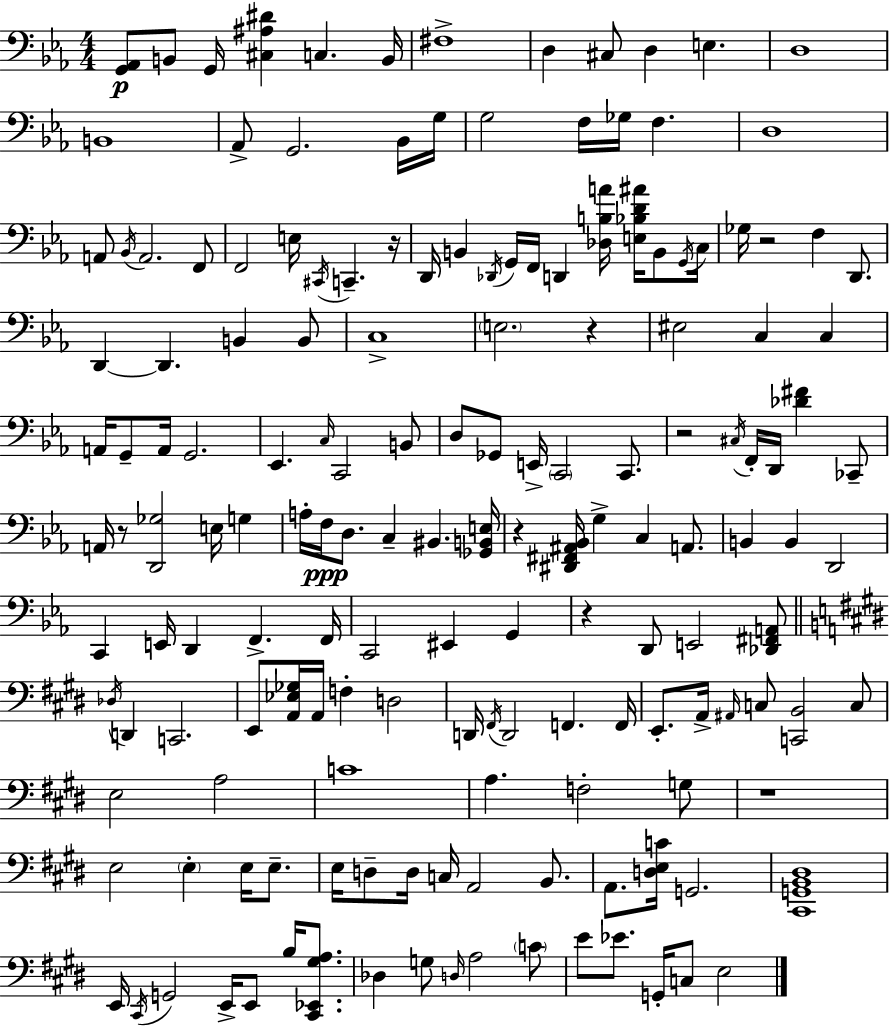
[G2,Ab2]/e B2/e G2/s [C#3,A#3,D#4]/q C3/q. B2/s F#3/w D3/q C#3/e D3/q E3/q. D3/w B2/w Ab2/e G2/h. Bb2/s G3/s G3/h F3/s Gb3/s F3/q. D3/w A2/e {Bb2/s} A2/h. F2/e F2/h E3/s {C#2/s} C2/q. R/s D2/s B2/q {Db2/s} G2/s F2/s D2/q [Db3,B3,A4]/s [E3,Bb3,D4,A#4]/s B2/e {G2/s} C3/s Gb3/s R/h F3/q D2/e. D2/q D2/q. B2/q B2/e C3/w E3/h. R/q E#3/h C3/q C3/q A2/s G2/e A2/s G2/h. Eb2/q. {C3/s} C2/h B2/e D3/e Gb2/e E2/s C2/h C2/e. R/h {C#3/s} F2/s D2/s [Db4,F#4]/q Cb2/e A2/s R/e [D2,Gb3]/h E3/s G3/q A3/s F3/s D3/e. C3/q B#2/q. [Gb2,B2,E3]/s R/q [D#2,F#2,A#2,Bb2]/s G3/q C3/q A2/e. B2/q B2/q D2/h C2/q E2/s D2/q F2/q. F2/s C2/h E#2/q G2/q R/q D2/e E2/h [Db2,F#2,A2]/e {Db3/s} D2/q C2/h. E2/e [A2,Eb3,Gb3]/s A2/s F3/q D3/h D2/s {F#2/s} D2/h F2/q. F2/s E2/e. A2/s {A#2/s} C3/e [C2,B2]/h C3/e E3/h A3/h C4/w A3/q. F3/h G3/e R/w E3/h E3/q E3/s E3/e. E3/s D3/e D3/s C3/s A2/h B2/e. A2/e. [D3,E3,C4]/s G2/h. [C#2,G2,B2,D#3]/w E2/s {C#2/s} G2/h E2/s E2/e B3/s [C#2,Eb2,G#3,A3]/e. Db3/q G3/e {D3/s} A3/h C4/e E4/e Eb4/e. G2/s C3/e E3/h